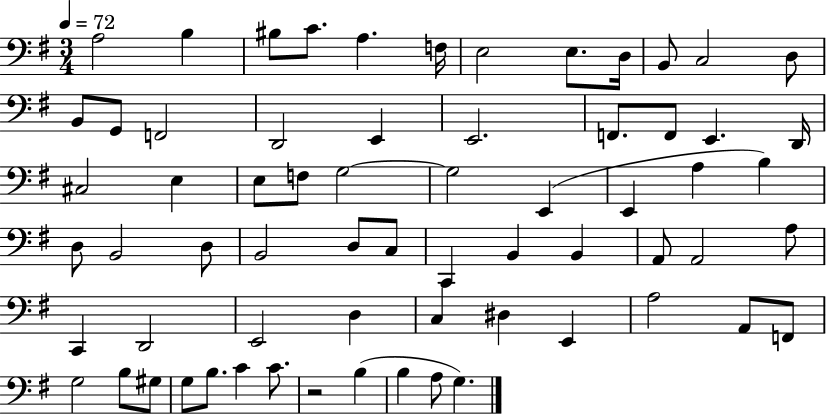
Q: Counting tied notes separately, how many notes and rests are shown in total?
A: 66